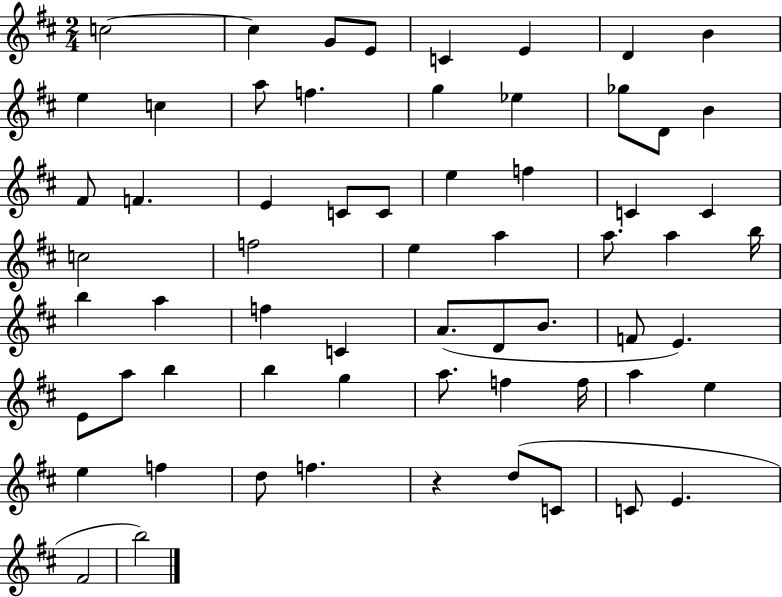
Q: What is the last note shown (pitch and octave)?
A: B5